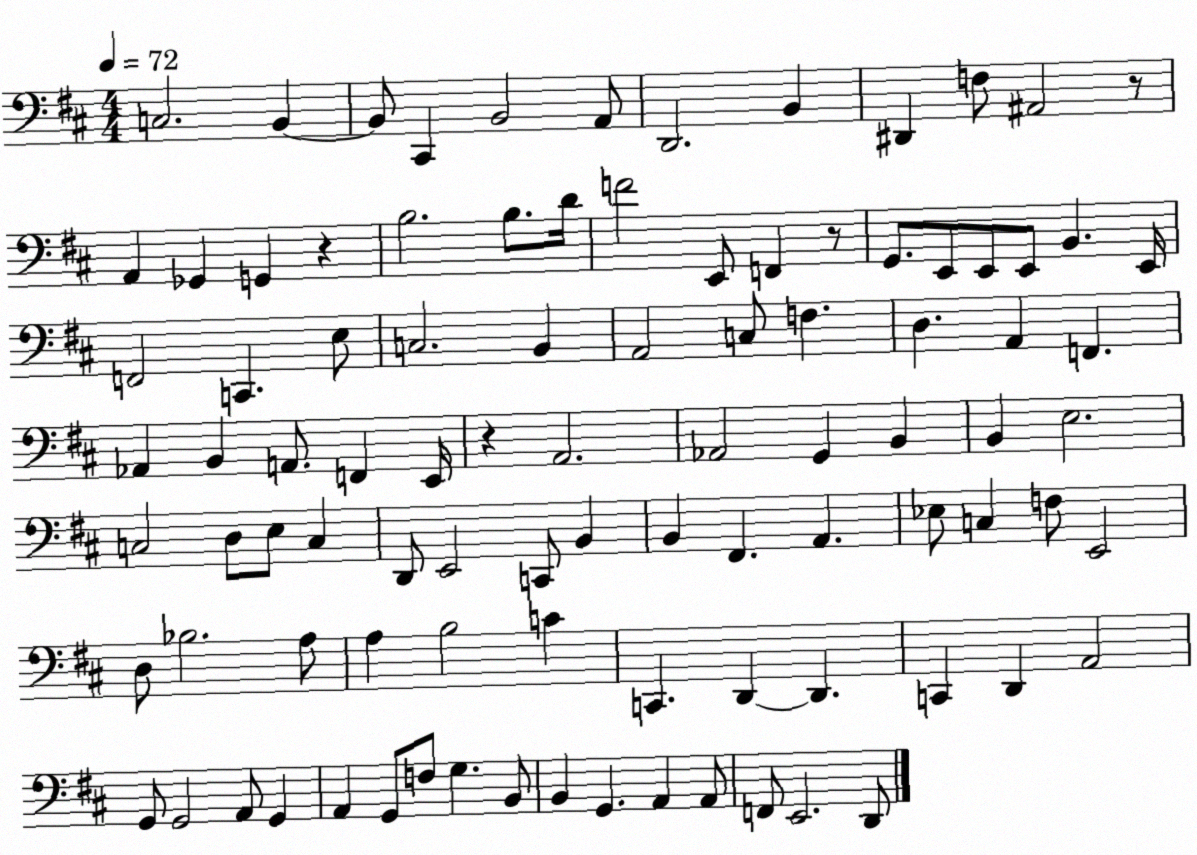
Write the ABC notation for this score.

X:1
T:
M:4/4
L:1/8
Q:1/4=72
K:D clef=bass
=C,6 B,,2- | B,, C,,2 B,,4 A,, | D,,6 B,,2 | ^D,,2 =F, ^A,,4 z |
A,,2 _G,,2 =G,,2 z2 | B,6 B,3/2 D/2 | =F4 E,, =F,,2 z | G,,3/2 E,, E,, E,, B,,3 E,,/2 |
=F,,4 =C,,3 E, | =C,6 B,,2 | A,,4 =C, =F,3 | D,3 A,,2 =F,,3 |
_A,,2 B,,2 =A,,3/2 =F,,2 E,,/2 | z2 A,,6 | _A,,4 G,,2 B,,2 | B,,2 E,6 |
=C,4 D, E, =C,2 | D,, E,,4 =C,, B,,2 | B,,2 F,,3 A,,3 | _E, =C,2 =F, =E,,4 |
D, _B,6 A, | A,2 B,4 =C2 | =C,,3 D,,2- D,,3 | =C,,2 D,,2 A,,4 |
G,, G,,4 A,, G,,2 | A,,2 G,, =F, G,3 B,, | B,,2 G,,3 A,,2 A,, | =F,, E,,6 D,, |]